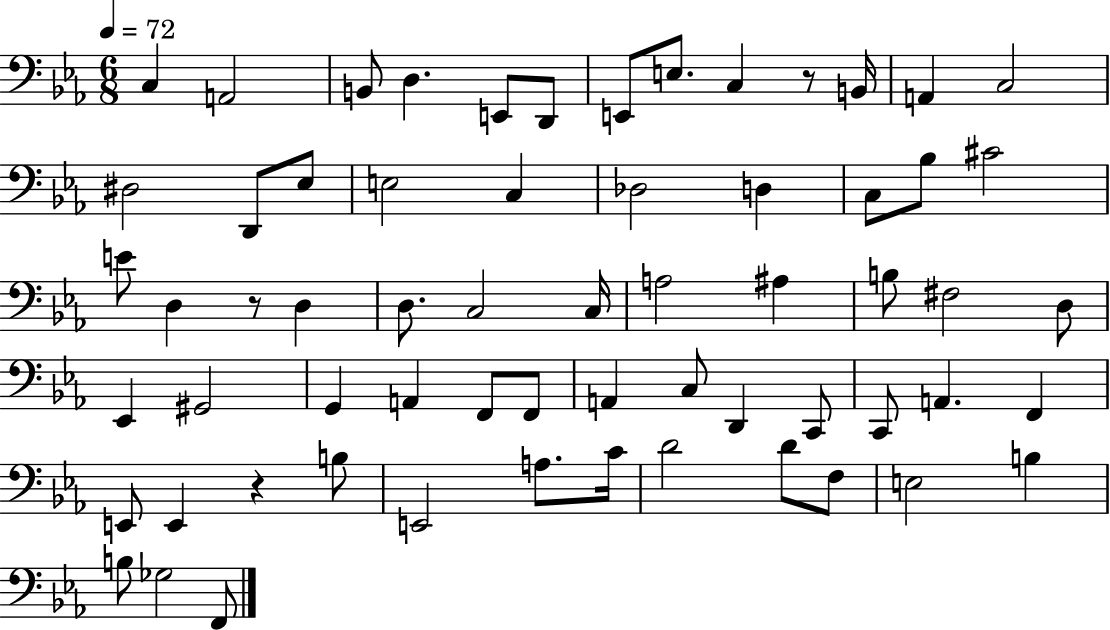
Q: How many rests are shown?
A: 3